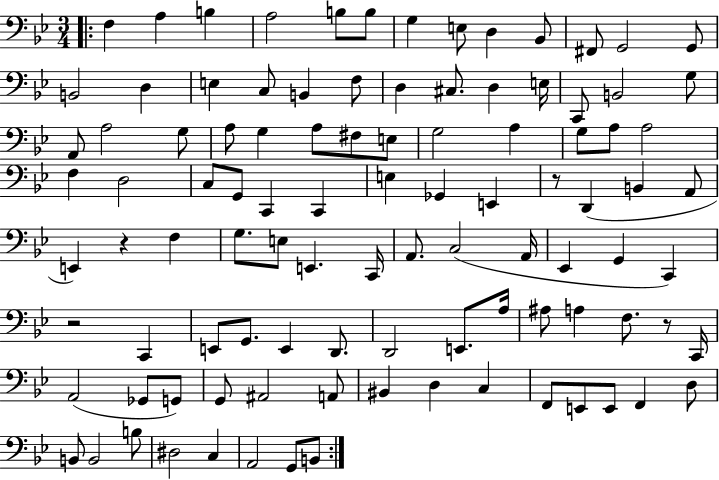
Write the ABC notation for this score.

X:1
T:
M:3/4
L:1/8
K:Bb clef=bass
|: F,2 A,2 =B,2 | A,4 =B, =B, | G,2 =E, D,2 B,, | ^F,, G,,4 G,, |
=B,,4 D,2 | =E,2 C, =B,,2 F, | D,2 ^C,3/2 D,2 =E,/2 | C,, =B,,4 G, |
A,, A,4 G, | A, G,2 A, ^F, =E, | G,4 A,2 | G, A, A,4 |
F,2 D,4 | C, G,, C,,2 C,,2 | =E,2 _G,,2 =E,,2 | z (D,,2 =B,,2 A,, |
=E,,2) z2 F,2 | G,3/2 =E, =E,,3 C,,/2 | A,,3/2 (C,4 A,,/2 | E,,2 G,,2 C,,2) |
z4 C,,2 | =E,, G,,3/2 =E,,2 D,,3/2 | D,,4 =E,,3/2 A,/2 | ^A, =A,2 F,3/2 z C,,/2 |
(A,,4 _G,, =G,,) | G,, ^A,,4 =A,, | ^B,,2 D,2 C,2 | F,, =E,, =E,, F,,2 D, |
=B,, =B,,4 =B, | ^D,4 C,2 | A,,4 G,, =B,, :|